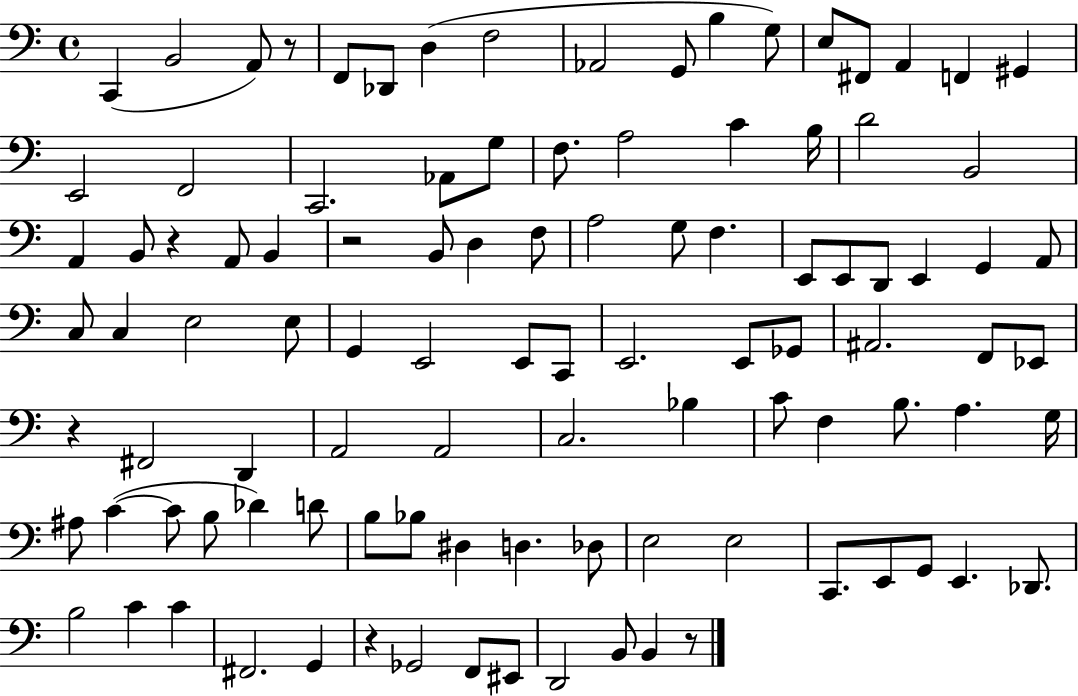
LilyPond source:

{
  \clef bass
  \time 4/4
  \defaultTimeSignature
  \key c \major
  c,4( b,2 a,8) r8 | f,8 des,8 d4( f2 | aes,2 g,8 b4 g8) | e8 fis,8 a,4 f,4 gis,4 | \break e,2 f,2 | c,2. aes,8 g8 | f8. a2 c'4 b16 | d'2 b,2 | \break a,4 b,8 r4 a,8 b,4 | r2 b,8 d4 f8 | a2 g8 f4. | e,8 e,8 d,8 e,4 g,4 a,8 | \break c8 c4 e2 e8 | g,4 e,2 e,8 c,8 | e,2. e,8 ges,8 | ais,2. f,8 ees,8 | \break r4 fis,2 d,4 | a,2 a,2 | c2. bes4 | c'8 f4 b8. a4. g16 | \break ais8 c'4~( c'8 b8 des'4) d'8 | b8 bes8 dis4 d4. des8 | e2 e2 | c,8. e,8 g,8 e,4. des,8. | \break b2 c'4 c'4 | fis,2. g,4 | r4 ges,2 f,8 eis,8 | d,2 b,8 b,4 r8 | \break \bar "|."
}